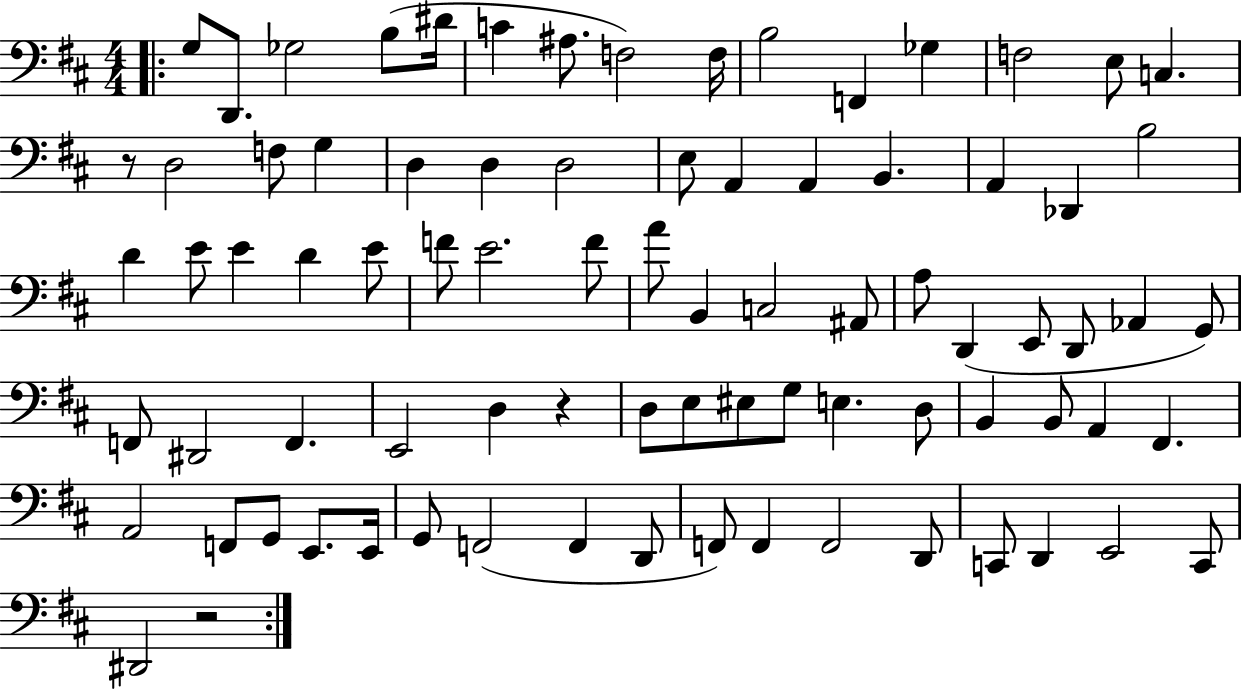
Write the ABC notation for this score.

X:1
T:
M:4/4
L:1/8
K:D clef=bass
|: G, D,,3/2 _G,4 (B, ^D/2 | =C2 ^A,3/2 =F,4) =F,/2 | B,4 =F,,2 _G,2 | =F,4 E, =C,3 |
z D,4 =F, G,2 | D,2 D,2 D,4 | E, A,,2 A,,2 B,,3 | A,,2 _D,,2 B,4 |
D2 E E2 D2 E | =F E6 =F | A B,,2 =C,4 ^A,, | A, (D,,2 E,, D,, _A,,2 G,,) |
=F,, ^D,,4 =F,,3 | E,,4 D,2 z2 | D, E, ^E, G, =E,3 D, | B,,2 B,, A,,2 F,,3 |
A,,4 =F,, G,, E,,3/2 E,,/2 | G,, (=F,,4 =F,,2 D,, | =F,,) =F,,2 =F,,4 D,, | =C,, D,,2 E,,4 =C,, |
^D,,4 z4 :|